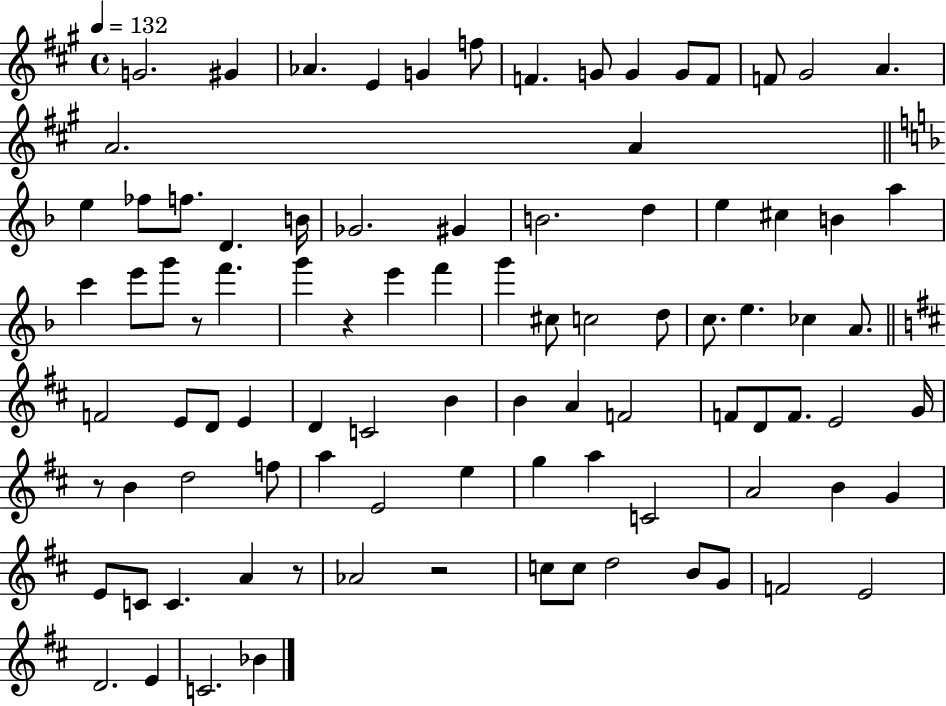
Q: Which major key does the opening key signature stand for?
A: A major